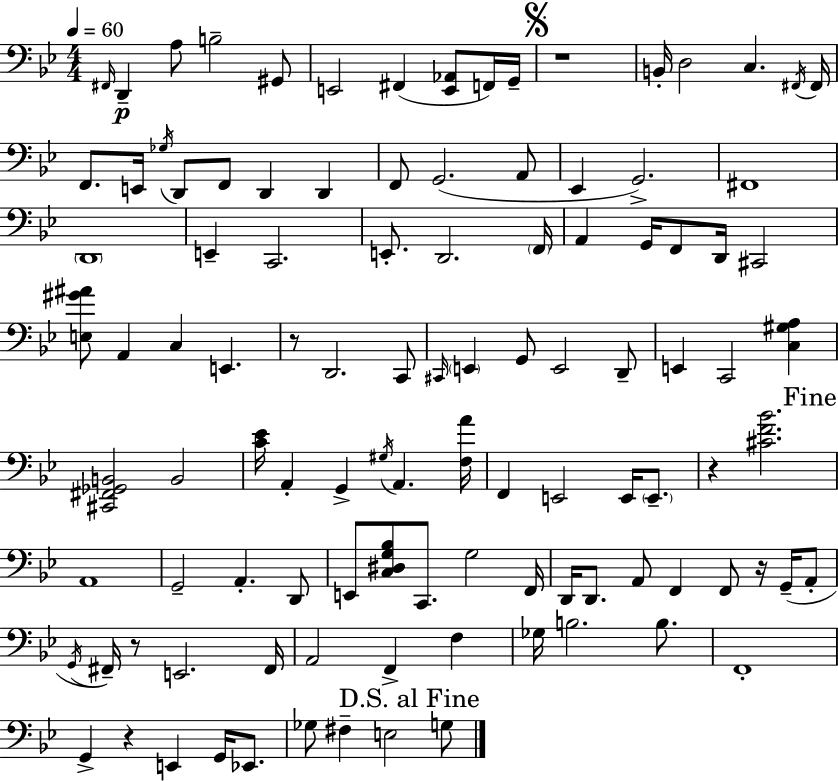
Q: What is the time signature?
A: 4/4